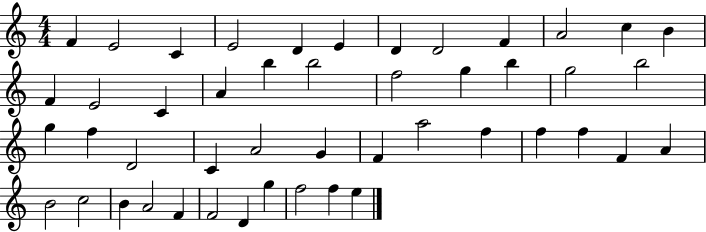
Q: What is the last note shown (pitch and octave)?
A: E5